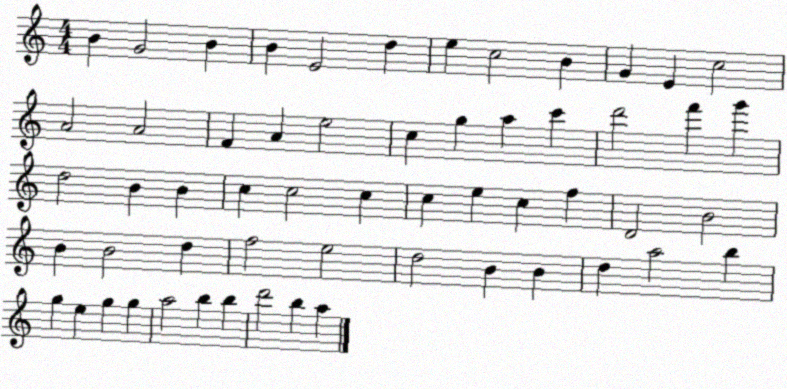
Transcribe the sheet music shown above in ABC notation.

X:1
T:
M:4/4
L:1/8
K:C
B2 G4 B2 | B2 E4 d2 | e2 c4 B2 | G2 E2 c4 |
A4 A4 | F2 A2 e4 | c2 g2 a2 c'2 | d'4 f'2 g'2 |
d4 B2 B2 | c2 c4 c2 | c2 e2 c2 f2 | D4 B4 |
B2 B4 d2 | f4 e4 | d4 B2 B2 | d2 a4 b2 |
g2 e2 g2 g2 | a4 b2 b2 | d'4 b2 a2 |]